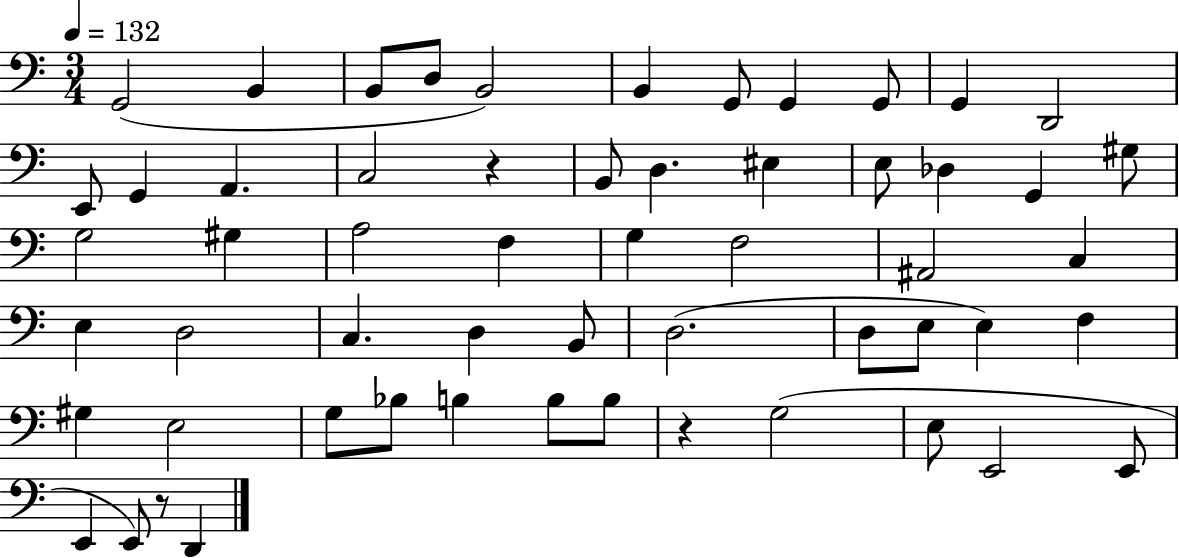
X:1
T:
M:3/4
L:1/8
Q:1/4=132
K:C clef=bass
(G,,4 B,,2 | B,, D, B,,4) | B,,2 G,, G,,2 G,, | G,,2 D,,4 |
E,, G,,2 A,,3 | C,4 z2 | B,, D,3 ^E,2 | E, _D,2 G,,2 ^G, |
G,4 ^G,2 | A,4 F,2 | G,2 F,4 | ^A,,4 C,2 |
E,2 D,4 | C,3 D,2 B,, | (D,6 | D, E, E,2) F,2 |
^G,2 E,4 | G, _B, =B,2 =B, =B, | z2 (G,4 | E, E,,4 E,, |
E,,2 E,,) z D,,2 |]